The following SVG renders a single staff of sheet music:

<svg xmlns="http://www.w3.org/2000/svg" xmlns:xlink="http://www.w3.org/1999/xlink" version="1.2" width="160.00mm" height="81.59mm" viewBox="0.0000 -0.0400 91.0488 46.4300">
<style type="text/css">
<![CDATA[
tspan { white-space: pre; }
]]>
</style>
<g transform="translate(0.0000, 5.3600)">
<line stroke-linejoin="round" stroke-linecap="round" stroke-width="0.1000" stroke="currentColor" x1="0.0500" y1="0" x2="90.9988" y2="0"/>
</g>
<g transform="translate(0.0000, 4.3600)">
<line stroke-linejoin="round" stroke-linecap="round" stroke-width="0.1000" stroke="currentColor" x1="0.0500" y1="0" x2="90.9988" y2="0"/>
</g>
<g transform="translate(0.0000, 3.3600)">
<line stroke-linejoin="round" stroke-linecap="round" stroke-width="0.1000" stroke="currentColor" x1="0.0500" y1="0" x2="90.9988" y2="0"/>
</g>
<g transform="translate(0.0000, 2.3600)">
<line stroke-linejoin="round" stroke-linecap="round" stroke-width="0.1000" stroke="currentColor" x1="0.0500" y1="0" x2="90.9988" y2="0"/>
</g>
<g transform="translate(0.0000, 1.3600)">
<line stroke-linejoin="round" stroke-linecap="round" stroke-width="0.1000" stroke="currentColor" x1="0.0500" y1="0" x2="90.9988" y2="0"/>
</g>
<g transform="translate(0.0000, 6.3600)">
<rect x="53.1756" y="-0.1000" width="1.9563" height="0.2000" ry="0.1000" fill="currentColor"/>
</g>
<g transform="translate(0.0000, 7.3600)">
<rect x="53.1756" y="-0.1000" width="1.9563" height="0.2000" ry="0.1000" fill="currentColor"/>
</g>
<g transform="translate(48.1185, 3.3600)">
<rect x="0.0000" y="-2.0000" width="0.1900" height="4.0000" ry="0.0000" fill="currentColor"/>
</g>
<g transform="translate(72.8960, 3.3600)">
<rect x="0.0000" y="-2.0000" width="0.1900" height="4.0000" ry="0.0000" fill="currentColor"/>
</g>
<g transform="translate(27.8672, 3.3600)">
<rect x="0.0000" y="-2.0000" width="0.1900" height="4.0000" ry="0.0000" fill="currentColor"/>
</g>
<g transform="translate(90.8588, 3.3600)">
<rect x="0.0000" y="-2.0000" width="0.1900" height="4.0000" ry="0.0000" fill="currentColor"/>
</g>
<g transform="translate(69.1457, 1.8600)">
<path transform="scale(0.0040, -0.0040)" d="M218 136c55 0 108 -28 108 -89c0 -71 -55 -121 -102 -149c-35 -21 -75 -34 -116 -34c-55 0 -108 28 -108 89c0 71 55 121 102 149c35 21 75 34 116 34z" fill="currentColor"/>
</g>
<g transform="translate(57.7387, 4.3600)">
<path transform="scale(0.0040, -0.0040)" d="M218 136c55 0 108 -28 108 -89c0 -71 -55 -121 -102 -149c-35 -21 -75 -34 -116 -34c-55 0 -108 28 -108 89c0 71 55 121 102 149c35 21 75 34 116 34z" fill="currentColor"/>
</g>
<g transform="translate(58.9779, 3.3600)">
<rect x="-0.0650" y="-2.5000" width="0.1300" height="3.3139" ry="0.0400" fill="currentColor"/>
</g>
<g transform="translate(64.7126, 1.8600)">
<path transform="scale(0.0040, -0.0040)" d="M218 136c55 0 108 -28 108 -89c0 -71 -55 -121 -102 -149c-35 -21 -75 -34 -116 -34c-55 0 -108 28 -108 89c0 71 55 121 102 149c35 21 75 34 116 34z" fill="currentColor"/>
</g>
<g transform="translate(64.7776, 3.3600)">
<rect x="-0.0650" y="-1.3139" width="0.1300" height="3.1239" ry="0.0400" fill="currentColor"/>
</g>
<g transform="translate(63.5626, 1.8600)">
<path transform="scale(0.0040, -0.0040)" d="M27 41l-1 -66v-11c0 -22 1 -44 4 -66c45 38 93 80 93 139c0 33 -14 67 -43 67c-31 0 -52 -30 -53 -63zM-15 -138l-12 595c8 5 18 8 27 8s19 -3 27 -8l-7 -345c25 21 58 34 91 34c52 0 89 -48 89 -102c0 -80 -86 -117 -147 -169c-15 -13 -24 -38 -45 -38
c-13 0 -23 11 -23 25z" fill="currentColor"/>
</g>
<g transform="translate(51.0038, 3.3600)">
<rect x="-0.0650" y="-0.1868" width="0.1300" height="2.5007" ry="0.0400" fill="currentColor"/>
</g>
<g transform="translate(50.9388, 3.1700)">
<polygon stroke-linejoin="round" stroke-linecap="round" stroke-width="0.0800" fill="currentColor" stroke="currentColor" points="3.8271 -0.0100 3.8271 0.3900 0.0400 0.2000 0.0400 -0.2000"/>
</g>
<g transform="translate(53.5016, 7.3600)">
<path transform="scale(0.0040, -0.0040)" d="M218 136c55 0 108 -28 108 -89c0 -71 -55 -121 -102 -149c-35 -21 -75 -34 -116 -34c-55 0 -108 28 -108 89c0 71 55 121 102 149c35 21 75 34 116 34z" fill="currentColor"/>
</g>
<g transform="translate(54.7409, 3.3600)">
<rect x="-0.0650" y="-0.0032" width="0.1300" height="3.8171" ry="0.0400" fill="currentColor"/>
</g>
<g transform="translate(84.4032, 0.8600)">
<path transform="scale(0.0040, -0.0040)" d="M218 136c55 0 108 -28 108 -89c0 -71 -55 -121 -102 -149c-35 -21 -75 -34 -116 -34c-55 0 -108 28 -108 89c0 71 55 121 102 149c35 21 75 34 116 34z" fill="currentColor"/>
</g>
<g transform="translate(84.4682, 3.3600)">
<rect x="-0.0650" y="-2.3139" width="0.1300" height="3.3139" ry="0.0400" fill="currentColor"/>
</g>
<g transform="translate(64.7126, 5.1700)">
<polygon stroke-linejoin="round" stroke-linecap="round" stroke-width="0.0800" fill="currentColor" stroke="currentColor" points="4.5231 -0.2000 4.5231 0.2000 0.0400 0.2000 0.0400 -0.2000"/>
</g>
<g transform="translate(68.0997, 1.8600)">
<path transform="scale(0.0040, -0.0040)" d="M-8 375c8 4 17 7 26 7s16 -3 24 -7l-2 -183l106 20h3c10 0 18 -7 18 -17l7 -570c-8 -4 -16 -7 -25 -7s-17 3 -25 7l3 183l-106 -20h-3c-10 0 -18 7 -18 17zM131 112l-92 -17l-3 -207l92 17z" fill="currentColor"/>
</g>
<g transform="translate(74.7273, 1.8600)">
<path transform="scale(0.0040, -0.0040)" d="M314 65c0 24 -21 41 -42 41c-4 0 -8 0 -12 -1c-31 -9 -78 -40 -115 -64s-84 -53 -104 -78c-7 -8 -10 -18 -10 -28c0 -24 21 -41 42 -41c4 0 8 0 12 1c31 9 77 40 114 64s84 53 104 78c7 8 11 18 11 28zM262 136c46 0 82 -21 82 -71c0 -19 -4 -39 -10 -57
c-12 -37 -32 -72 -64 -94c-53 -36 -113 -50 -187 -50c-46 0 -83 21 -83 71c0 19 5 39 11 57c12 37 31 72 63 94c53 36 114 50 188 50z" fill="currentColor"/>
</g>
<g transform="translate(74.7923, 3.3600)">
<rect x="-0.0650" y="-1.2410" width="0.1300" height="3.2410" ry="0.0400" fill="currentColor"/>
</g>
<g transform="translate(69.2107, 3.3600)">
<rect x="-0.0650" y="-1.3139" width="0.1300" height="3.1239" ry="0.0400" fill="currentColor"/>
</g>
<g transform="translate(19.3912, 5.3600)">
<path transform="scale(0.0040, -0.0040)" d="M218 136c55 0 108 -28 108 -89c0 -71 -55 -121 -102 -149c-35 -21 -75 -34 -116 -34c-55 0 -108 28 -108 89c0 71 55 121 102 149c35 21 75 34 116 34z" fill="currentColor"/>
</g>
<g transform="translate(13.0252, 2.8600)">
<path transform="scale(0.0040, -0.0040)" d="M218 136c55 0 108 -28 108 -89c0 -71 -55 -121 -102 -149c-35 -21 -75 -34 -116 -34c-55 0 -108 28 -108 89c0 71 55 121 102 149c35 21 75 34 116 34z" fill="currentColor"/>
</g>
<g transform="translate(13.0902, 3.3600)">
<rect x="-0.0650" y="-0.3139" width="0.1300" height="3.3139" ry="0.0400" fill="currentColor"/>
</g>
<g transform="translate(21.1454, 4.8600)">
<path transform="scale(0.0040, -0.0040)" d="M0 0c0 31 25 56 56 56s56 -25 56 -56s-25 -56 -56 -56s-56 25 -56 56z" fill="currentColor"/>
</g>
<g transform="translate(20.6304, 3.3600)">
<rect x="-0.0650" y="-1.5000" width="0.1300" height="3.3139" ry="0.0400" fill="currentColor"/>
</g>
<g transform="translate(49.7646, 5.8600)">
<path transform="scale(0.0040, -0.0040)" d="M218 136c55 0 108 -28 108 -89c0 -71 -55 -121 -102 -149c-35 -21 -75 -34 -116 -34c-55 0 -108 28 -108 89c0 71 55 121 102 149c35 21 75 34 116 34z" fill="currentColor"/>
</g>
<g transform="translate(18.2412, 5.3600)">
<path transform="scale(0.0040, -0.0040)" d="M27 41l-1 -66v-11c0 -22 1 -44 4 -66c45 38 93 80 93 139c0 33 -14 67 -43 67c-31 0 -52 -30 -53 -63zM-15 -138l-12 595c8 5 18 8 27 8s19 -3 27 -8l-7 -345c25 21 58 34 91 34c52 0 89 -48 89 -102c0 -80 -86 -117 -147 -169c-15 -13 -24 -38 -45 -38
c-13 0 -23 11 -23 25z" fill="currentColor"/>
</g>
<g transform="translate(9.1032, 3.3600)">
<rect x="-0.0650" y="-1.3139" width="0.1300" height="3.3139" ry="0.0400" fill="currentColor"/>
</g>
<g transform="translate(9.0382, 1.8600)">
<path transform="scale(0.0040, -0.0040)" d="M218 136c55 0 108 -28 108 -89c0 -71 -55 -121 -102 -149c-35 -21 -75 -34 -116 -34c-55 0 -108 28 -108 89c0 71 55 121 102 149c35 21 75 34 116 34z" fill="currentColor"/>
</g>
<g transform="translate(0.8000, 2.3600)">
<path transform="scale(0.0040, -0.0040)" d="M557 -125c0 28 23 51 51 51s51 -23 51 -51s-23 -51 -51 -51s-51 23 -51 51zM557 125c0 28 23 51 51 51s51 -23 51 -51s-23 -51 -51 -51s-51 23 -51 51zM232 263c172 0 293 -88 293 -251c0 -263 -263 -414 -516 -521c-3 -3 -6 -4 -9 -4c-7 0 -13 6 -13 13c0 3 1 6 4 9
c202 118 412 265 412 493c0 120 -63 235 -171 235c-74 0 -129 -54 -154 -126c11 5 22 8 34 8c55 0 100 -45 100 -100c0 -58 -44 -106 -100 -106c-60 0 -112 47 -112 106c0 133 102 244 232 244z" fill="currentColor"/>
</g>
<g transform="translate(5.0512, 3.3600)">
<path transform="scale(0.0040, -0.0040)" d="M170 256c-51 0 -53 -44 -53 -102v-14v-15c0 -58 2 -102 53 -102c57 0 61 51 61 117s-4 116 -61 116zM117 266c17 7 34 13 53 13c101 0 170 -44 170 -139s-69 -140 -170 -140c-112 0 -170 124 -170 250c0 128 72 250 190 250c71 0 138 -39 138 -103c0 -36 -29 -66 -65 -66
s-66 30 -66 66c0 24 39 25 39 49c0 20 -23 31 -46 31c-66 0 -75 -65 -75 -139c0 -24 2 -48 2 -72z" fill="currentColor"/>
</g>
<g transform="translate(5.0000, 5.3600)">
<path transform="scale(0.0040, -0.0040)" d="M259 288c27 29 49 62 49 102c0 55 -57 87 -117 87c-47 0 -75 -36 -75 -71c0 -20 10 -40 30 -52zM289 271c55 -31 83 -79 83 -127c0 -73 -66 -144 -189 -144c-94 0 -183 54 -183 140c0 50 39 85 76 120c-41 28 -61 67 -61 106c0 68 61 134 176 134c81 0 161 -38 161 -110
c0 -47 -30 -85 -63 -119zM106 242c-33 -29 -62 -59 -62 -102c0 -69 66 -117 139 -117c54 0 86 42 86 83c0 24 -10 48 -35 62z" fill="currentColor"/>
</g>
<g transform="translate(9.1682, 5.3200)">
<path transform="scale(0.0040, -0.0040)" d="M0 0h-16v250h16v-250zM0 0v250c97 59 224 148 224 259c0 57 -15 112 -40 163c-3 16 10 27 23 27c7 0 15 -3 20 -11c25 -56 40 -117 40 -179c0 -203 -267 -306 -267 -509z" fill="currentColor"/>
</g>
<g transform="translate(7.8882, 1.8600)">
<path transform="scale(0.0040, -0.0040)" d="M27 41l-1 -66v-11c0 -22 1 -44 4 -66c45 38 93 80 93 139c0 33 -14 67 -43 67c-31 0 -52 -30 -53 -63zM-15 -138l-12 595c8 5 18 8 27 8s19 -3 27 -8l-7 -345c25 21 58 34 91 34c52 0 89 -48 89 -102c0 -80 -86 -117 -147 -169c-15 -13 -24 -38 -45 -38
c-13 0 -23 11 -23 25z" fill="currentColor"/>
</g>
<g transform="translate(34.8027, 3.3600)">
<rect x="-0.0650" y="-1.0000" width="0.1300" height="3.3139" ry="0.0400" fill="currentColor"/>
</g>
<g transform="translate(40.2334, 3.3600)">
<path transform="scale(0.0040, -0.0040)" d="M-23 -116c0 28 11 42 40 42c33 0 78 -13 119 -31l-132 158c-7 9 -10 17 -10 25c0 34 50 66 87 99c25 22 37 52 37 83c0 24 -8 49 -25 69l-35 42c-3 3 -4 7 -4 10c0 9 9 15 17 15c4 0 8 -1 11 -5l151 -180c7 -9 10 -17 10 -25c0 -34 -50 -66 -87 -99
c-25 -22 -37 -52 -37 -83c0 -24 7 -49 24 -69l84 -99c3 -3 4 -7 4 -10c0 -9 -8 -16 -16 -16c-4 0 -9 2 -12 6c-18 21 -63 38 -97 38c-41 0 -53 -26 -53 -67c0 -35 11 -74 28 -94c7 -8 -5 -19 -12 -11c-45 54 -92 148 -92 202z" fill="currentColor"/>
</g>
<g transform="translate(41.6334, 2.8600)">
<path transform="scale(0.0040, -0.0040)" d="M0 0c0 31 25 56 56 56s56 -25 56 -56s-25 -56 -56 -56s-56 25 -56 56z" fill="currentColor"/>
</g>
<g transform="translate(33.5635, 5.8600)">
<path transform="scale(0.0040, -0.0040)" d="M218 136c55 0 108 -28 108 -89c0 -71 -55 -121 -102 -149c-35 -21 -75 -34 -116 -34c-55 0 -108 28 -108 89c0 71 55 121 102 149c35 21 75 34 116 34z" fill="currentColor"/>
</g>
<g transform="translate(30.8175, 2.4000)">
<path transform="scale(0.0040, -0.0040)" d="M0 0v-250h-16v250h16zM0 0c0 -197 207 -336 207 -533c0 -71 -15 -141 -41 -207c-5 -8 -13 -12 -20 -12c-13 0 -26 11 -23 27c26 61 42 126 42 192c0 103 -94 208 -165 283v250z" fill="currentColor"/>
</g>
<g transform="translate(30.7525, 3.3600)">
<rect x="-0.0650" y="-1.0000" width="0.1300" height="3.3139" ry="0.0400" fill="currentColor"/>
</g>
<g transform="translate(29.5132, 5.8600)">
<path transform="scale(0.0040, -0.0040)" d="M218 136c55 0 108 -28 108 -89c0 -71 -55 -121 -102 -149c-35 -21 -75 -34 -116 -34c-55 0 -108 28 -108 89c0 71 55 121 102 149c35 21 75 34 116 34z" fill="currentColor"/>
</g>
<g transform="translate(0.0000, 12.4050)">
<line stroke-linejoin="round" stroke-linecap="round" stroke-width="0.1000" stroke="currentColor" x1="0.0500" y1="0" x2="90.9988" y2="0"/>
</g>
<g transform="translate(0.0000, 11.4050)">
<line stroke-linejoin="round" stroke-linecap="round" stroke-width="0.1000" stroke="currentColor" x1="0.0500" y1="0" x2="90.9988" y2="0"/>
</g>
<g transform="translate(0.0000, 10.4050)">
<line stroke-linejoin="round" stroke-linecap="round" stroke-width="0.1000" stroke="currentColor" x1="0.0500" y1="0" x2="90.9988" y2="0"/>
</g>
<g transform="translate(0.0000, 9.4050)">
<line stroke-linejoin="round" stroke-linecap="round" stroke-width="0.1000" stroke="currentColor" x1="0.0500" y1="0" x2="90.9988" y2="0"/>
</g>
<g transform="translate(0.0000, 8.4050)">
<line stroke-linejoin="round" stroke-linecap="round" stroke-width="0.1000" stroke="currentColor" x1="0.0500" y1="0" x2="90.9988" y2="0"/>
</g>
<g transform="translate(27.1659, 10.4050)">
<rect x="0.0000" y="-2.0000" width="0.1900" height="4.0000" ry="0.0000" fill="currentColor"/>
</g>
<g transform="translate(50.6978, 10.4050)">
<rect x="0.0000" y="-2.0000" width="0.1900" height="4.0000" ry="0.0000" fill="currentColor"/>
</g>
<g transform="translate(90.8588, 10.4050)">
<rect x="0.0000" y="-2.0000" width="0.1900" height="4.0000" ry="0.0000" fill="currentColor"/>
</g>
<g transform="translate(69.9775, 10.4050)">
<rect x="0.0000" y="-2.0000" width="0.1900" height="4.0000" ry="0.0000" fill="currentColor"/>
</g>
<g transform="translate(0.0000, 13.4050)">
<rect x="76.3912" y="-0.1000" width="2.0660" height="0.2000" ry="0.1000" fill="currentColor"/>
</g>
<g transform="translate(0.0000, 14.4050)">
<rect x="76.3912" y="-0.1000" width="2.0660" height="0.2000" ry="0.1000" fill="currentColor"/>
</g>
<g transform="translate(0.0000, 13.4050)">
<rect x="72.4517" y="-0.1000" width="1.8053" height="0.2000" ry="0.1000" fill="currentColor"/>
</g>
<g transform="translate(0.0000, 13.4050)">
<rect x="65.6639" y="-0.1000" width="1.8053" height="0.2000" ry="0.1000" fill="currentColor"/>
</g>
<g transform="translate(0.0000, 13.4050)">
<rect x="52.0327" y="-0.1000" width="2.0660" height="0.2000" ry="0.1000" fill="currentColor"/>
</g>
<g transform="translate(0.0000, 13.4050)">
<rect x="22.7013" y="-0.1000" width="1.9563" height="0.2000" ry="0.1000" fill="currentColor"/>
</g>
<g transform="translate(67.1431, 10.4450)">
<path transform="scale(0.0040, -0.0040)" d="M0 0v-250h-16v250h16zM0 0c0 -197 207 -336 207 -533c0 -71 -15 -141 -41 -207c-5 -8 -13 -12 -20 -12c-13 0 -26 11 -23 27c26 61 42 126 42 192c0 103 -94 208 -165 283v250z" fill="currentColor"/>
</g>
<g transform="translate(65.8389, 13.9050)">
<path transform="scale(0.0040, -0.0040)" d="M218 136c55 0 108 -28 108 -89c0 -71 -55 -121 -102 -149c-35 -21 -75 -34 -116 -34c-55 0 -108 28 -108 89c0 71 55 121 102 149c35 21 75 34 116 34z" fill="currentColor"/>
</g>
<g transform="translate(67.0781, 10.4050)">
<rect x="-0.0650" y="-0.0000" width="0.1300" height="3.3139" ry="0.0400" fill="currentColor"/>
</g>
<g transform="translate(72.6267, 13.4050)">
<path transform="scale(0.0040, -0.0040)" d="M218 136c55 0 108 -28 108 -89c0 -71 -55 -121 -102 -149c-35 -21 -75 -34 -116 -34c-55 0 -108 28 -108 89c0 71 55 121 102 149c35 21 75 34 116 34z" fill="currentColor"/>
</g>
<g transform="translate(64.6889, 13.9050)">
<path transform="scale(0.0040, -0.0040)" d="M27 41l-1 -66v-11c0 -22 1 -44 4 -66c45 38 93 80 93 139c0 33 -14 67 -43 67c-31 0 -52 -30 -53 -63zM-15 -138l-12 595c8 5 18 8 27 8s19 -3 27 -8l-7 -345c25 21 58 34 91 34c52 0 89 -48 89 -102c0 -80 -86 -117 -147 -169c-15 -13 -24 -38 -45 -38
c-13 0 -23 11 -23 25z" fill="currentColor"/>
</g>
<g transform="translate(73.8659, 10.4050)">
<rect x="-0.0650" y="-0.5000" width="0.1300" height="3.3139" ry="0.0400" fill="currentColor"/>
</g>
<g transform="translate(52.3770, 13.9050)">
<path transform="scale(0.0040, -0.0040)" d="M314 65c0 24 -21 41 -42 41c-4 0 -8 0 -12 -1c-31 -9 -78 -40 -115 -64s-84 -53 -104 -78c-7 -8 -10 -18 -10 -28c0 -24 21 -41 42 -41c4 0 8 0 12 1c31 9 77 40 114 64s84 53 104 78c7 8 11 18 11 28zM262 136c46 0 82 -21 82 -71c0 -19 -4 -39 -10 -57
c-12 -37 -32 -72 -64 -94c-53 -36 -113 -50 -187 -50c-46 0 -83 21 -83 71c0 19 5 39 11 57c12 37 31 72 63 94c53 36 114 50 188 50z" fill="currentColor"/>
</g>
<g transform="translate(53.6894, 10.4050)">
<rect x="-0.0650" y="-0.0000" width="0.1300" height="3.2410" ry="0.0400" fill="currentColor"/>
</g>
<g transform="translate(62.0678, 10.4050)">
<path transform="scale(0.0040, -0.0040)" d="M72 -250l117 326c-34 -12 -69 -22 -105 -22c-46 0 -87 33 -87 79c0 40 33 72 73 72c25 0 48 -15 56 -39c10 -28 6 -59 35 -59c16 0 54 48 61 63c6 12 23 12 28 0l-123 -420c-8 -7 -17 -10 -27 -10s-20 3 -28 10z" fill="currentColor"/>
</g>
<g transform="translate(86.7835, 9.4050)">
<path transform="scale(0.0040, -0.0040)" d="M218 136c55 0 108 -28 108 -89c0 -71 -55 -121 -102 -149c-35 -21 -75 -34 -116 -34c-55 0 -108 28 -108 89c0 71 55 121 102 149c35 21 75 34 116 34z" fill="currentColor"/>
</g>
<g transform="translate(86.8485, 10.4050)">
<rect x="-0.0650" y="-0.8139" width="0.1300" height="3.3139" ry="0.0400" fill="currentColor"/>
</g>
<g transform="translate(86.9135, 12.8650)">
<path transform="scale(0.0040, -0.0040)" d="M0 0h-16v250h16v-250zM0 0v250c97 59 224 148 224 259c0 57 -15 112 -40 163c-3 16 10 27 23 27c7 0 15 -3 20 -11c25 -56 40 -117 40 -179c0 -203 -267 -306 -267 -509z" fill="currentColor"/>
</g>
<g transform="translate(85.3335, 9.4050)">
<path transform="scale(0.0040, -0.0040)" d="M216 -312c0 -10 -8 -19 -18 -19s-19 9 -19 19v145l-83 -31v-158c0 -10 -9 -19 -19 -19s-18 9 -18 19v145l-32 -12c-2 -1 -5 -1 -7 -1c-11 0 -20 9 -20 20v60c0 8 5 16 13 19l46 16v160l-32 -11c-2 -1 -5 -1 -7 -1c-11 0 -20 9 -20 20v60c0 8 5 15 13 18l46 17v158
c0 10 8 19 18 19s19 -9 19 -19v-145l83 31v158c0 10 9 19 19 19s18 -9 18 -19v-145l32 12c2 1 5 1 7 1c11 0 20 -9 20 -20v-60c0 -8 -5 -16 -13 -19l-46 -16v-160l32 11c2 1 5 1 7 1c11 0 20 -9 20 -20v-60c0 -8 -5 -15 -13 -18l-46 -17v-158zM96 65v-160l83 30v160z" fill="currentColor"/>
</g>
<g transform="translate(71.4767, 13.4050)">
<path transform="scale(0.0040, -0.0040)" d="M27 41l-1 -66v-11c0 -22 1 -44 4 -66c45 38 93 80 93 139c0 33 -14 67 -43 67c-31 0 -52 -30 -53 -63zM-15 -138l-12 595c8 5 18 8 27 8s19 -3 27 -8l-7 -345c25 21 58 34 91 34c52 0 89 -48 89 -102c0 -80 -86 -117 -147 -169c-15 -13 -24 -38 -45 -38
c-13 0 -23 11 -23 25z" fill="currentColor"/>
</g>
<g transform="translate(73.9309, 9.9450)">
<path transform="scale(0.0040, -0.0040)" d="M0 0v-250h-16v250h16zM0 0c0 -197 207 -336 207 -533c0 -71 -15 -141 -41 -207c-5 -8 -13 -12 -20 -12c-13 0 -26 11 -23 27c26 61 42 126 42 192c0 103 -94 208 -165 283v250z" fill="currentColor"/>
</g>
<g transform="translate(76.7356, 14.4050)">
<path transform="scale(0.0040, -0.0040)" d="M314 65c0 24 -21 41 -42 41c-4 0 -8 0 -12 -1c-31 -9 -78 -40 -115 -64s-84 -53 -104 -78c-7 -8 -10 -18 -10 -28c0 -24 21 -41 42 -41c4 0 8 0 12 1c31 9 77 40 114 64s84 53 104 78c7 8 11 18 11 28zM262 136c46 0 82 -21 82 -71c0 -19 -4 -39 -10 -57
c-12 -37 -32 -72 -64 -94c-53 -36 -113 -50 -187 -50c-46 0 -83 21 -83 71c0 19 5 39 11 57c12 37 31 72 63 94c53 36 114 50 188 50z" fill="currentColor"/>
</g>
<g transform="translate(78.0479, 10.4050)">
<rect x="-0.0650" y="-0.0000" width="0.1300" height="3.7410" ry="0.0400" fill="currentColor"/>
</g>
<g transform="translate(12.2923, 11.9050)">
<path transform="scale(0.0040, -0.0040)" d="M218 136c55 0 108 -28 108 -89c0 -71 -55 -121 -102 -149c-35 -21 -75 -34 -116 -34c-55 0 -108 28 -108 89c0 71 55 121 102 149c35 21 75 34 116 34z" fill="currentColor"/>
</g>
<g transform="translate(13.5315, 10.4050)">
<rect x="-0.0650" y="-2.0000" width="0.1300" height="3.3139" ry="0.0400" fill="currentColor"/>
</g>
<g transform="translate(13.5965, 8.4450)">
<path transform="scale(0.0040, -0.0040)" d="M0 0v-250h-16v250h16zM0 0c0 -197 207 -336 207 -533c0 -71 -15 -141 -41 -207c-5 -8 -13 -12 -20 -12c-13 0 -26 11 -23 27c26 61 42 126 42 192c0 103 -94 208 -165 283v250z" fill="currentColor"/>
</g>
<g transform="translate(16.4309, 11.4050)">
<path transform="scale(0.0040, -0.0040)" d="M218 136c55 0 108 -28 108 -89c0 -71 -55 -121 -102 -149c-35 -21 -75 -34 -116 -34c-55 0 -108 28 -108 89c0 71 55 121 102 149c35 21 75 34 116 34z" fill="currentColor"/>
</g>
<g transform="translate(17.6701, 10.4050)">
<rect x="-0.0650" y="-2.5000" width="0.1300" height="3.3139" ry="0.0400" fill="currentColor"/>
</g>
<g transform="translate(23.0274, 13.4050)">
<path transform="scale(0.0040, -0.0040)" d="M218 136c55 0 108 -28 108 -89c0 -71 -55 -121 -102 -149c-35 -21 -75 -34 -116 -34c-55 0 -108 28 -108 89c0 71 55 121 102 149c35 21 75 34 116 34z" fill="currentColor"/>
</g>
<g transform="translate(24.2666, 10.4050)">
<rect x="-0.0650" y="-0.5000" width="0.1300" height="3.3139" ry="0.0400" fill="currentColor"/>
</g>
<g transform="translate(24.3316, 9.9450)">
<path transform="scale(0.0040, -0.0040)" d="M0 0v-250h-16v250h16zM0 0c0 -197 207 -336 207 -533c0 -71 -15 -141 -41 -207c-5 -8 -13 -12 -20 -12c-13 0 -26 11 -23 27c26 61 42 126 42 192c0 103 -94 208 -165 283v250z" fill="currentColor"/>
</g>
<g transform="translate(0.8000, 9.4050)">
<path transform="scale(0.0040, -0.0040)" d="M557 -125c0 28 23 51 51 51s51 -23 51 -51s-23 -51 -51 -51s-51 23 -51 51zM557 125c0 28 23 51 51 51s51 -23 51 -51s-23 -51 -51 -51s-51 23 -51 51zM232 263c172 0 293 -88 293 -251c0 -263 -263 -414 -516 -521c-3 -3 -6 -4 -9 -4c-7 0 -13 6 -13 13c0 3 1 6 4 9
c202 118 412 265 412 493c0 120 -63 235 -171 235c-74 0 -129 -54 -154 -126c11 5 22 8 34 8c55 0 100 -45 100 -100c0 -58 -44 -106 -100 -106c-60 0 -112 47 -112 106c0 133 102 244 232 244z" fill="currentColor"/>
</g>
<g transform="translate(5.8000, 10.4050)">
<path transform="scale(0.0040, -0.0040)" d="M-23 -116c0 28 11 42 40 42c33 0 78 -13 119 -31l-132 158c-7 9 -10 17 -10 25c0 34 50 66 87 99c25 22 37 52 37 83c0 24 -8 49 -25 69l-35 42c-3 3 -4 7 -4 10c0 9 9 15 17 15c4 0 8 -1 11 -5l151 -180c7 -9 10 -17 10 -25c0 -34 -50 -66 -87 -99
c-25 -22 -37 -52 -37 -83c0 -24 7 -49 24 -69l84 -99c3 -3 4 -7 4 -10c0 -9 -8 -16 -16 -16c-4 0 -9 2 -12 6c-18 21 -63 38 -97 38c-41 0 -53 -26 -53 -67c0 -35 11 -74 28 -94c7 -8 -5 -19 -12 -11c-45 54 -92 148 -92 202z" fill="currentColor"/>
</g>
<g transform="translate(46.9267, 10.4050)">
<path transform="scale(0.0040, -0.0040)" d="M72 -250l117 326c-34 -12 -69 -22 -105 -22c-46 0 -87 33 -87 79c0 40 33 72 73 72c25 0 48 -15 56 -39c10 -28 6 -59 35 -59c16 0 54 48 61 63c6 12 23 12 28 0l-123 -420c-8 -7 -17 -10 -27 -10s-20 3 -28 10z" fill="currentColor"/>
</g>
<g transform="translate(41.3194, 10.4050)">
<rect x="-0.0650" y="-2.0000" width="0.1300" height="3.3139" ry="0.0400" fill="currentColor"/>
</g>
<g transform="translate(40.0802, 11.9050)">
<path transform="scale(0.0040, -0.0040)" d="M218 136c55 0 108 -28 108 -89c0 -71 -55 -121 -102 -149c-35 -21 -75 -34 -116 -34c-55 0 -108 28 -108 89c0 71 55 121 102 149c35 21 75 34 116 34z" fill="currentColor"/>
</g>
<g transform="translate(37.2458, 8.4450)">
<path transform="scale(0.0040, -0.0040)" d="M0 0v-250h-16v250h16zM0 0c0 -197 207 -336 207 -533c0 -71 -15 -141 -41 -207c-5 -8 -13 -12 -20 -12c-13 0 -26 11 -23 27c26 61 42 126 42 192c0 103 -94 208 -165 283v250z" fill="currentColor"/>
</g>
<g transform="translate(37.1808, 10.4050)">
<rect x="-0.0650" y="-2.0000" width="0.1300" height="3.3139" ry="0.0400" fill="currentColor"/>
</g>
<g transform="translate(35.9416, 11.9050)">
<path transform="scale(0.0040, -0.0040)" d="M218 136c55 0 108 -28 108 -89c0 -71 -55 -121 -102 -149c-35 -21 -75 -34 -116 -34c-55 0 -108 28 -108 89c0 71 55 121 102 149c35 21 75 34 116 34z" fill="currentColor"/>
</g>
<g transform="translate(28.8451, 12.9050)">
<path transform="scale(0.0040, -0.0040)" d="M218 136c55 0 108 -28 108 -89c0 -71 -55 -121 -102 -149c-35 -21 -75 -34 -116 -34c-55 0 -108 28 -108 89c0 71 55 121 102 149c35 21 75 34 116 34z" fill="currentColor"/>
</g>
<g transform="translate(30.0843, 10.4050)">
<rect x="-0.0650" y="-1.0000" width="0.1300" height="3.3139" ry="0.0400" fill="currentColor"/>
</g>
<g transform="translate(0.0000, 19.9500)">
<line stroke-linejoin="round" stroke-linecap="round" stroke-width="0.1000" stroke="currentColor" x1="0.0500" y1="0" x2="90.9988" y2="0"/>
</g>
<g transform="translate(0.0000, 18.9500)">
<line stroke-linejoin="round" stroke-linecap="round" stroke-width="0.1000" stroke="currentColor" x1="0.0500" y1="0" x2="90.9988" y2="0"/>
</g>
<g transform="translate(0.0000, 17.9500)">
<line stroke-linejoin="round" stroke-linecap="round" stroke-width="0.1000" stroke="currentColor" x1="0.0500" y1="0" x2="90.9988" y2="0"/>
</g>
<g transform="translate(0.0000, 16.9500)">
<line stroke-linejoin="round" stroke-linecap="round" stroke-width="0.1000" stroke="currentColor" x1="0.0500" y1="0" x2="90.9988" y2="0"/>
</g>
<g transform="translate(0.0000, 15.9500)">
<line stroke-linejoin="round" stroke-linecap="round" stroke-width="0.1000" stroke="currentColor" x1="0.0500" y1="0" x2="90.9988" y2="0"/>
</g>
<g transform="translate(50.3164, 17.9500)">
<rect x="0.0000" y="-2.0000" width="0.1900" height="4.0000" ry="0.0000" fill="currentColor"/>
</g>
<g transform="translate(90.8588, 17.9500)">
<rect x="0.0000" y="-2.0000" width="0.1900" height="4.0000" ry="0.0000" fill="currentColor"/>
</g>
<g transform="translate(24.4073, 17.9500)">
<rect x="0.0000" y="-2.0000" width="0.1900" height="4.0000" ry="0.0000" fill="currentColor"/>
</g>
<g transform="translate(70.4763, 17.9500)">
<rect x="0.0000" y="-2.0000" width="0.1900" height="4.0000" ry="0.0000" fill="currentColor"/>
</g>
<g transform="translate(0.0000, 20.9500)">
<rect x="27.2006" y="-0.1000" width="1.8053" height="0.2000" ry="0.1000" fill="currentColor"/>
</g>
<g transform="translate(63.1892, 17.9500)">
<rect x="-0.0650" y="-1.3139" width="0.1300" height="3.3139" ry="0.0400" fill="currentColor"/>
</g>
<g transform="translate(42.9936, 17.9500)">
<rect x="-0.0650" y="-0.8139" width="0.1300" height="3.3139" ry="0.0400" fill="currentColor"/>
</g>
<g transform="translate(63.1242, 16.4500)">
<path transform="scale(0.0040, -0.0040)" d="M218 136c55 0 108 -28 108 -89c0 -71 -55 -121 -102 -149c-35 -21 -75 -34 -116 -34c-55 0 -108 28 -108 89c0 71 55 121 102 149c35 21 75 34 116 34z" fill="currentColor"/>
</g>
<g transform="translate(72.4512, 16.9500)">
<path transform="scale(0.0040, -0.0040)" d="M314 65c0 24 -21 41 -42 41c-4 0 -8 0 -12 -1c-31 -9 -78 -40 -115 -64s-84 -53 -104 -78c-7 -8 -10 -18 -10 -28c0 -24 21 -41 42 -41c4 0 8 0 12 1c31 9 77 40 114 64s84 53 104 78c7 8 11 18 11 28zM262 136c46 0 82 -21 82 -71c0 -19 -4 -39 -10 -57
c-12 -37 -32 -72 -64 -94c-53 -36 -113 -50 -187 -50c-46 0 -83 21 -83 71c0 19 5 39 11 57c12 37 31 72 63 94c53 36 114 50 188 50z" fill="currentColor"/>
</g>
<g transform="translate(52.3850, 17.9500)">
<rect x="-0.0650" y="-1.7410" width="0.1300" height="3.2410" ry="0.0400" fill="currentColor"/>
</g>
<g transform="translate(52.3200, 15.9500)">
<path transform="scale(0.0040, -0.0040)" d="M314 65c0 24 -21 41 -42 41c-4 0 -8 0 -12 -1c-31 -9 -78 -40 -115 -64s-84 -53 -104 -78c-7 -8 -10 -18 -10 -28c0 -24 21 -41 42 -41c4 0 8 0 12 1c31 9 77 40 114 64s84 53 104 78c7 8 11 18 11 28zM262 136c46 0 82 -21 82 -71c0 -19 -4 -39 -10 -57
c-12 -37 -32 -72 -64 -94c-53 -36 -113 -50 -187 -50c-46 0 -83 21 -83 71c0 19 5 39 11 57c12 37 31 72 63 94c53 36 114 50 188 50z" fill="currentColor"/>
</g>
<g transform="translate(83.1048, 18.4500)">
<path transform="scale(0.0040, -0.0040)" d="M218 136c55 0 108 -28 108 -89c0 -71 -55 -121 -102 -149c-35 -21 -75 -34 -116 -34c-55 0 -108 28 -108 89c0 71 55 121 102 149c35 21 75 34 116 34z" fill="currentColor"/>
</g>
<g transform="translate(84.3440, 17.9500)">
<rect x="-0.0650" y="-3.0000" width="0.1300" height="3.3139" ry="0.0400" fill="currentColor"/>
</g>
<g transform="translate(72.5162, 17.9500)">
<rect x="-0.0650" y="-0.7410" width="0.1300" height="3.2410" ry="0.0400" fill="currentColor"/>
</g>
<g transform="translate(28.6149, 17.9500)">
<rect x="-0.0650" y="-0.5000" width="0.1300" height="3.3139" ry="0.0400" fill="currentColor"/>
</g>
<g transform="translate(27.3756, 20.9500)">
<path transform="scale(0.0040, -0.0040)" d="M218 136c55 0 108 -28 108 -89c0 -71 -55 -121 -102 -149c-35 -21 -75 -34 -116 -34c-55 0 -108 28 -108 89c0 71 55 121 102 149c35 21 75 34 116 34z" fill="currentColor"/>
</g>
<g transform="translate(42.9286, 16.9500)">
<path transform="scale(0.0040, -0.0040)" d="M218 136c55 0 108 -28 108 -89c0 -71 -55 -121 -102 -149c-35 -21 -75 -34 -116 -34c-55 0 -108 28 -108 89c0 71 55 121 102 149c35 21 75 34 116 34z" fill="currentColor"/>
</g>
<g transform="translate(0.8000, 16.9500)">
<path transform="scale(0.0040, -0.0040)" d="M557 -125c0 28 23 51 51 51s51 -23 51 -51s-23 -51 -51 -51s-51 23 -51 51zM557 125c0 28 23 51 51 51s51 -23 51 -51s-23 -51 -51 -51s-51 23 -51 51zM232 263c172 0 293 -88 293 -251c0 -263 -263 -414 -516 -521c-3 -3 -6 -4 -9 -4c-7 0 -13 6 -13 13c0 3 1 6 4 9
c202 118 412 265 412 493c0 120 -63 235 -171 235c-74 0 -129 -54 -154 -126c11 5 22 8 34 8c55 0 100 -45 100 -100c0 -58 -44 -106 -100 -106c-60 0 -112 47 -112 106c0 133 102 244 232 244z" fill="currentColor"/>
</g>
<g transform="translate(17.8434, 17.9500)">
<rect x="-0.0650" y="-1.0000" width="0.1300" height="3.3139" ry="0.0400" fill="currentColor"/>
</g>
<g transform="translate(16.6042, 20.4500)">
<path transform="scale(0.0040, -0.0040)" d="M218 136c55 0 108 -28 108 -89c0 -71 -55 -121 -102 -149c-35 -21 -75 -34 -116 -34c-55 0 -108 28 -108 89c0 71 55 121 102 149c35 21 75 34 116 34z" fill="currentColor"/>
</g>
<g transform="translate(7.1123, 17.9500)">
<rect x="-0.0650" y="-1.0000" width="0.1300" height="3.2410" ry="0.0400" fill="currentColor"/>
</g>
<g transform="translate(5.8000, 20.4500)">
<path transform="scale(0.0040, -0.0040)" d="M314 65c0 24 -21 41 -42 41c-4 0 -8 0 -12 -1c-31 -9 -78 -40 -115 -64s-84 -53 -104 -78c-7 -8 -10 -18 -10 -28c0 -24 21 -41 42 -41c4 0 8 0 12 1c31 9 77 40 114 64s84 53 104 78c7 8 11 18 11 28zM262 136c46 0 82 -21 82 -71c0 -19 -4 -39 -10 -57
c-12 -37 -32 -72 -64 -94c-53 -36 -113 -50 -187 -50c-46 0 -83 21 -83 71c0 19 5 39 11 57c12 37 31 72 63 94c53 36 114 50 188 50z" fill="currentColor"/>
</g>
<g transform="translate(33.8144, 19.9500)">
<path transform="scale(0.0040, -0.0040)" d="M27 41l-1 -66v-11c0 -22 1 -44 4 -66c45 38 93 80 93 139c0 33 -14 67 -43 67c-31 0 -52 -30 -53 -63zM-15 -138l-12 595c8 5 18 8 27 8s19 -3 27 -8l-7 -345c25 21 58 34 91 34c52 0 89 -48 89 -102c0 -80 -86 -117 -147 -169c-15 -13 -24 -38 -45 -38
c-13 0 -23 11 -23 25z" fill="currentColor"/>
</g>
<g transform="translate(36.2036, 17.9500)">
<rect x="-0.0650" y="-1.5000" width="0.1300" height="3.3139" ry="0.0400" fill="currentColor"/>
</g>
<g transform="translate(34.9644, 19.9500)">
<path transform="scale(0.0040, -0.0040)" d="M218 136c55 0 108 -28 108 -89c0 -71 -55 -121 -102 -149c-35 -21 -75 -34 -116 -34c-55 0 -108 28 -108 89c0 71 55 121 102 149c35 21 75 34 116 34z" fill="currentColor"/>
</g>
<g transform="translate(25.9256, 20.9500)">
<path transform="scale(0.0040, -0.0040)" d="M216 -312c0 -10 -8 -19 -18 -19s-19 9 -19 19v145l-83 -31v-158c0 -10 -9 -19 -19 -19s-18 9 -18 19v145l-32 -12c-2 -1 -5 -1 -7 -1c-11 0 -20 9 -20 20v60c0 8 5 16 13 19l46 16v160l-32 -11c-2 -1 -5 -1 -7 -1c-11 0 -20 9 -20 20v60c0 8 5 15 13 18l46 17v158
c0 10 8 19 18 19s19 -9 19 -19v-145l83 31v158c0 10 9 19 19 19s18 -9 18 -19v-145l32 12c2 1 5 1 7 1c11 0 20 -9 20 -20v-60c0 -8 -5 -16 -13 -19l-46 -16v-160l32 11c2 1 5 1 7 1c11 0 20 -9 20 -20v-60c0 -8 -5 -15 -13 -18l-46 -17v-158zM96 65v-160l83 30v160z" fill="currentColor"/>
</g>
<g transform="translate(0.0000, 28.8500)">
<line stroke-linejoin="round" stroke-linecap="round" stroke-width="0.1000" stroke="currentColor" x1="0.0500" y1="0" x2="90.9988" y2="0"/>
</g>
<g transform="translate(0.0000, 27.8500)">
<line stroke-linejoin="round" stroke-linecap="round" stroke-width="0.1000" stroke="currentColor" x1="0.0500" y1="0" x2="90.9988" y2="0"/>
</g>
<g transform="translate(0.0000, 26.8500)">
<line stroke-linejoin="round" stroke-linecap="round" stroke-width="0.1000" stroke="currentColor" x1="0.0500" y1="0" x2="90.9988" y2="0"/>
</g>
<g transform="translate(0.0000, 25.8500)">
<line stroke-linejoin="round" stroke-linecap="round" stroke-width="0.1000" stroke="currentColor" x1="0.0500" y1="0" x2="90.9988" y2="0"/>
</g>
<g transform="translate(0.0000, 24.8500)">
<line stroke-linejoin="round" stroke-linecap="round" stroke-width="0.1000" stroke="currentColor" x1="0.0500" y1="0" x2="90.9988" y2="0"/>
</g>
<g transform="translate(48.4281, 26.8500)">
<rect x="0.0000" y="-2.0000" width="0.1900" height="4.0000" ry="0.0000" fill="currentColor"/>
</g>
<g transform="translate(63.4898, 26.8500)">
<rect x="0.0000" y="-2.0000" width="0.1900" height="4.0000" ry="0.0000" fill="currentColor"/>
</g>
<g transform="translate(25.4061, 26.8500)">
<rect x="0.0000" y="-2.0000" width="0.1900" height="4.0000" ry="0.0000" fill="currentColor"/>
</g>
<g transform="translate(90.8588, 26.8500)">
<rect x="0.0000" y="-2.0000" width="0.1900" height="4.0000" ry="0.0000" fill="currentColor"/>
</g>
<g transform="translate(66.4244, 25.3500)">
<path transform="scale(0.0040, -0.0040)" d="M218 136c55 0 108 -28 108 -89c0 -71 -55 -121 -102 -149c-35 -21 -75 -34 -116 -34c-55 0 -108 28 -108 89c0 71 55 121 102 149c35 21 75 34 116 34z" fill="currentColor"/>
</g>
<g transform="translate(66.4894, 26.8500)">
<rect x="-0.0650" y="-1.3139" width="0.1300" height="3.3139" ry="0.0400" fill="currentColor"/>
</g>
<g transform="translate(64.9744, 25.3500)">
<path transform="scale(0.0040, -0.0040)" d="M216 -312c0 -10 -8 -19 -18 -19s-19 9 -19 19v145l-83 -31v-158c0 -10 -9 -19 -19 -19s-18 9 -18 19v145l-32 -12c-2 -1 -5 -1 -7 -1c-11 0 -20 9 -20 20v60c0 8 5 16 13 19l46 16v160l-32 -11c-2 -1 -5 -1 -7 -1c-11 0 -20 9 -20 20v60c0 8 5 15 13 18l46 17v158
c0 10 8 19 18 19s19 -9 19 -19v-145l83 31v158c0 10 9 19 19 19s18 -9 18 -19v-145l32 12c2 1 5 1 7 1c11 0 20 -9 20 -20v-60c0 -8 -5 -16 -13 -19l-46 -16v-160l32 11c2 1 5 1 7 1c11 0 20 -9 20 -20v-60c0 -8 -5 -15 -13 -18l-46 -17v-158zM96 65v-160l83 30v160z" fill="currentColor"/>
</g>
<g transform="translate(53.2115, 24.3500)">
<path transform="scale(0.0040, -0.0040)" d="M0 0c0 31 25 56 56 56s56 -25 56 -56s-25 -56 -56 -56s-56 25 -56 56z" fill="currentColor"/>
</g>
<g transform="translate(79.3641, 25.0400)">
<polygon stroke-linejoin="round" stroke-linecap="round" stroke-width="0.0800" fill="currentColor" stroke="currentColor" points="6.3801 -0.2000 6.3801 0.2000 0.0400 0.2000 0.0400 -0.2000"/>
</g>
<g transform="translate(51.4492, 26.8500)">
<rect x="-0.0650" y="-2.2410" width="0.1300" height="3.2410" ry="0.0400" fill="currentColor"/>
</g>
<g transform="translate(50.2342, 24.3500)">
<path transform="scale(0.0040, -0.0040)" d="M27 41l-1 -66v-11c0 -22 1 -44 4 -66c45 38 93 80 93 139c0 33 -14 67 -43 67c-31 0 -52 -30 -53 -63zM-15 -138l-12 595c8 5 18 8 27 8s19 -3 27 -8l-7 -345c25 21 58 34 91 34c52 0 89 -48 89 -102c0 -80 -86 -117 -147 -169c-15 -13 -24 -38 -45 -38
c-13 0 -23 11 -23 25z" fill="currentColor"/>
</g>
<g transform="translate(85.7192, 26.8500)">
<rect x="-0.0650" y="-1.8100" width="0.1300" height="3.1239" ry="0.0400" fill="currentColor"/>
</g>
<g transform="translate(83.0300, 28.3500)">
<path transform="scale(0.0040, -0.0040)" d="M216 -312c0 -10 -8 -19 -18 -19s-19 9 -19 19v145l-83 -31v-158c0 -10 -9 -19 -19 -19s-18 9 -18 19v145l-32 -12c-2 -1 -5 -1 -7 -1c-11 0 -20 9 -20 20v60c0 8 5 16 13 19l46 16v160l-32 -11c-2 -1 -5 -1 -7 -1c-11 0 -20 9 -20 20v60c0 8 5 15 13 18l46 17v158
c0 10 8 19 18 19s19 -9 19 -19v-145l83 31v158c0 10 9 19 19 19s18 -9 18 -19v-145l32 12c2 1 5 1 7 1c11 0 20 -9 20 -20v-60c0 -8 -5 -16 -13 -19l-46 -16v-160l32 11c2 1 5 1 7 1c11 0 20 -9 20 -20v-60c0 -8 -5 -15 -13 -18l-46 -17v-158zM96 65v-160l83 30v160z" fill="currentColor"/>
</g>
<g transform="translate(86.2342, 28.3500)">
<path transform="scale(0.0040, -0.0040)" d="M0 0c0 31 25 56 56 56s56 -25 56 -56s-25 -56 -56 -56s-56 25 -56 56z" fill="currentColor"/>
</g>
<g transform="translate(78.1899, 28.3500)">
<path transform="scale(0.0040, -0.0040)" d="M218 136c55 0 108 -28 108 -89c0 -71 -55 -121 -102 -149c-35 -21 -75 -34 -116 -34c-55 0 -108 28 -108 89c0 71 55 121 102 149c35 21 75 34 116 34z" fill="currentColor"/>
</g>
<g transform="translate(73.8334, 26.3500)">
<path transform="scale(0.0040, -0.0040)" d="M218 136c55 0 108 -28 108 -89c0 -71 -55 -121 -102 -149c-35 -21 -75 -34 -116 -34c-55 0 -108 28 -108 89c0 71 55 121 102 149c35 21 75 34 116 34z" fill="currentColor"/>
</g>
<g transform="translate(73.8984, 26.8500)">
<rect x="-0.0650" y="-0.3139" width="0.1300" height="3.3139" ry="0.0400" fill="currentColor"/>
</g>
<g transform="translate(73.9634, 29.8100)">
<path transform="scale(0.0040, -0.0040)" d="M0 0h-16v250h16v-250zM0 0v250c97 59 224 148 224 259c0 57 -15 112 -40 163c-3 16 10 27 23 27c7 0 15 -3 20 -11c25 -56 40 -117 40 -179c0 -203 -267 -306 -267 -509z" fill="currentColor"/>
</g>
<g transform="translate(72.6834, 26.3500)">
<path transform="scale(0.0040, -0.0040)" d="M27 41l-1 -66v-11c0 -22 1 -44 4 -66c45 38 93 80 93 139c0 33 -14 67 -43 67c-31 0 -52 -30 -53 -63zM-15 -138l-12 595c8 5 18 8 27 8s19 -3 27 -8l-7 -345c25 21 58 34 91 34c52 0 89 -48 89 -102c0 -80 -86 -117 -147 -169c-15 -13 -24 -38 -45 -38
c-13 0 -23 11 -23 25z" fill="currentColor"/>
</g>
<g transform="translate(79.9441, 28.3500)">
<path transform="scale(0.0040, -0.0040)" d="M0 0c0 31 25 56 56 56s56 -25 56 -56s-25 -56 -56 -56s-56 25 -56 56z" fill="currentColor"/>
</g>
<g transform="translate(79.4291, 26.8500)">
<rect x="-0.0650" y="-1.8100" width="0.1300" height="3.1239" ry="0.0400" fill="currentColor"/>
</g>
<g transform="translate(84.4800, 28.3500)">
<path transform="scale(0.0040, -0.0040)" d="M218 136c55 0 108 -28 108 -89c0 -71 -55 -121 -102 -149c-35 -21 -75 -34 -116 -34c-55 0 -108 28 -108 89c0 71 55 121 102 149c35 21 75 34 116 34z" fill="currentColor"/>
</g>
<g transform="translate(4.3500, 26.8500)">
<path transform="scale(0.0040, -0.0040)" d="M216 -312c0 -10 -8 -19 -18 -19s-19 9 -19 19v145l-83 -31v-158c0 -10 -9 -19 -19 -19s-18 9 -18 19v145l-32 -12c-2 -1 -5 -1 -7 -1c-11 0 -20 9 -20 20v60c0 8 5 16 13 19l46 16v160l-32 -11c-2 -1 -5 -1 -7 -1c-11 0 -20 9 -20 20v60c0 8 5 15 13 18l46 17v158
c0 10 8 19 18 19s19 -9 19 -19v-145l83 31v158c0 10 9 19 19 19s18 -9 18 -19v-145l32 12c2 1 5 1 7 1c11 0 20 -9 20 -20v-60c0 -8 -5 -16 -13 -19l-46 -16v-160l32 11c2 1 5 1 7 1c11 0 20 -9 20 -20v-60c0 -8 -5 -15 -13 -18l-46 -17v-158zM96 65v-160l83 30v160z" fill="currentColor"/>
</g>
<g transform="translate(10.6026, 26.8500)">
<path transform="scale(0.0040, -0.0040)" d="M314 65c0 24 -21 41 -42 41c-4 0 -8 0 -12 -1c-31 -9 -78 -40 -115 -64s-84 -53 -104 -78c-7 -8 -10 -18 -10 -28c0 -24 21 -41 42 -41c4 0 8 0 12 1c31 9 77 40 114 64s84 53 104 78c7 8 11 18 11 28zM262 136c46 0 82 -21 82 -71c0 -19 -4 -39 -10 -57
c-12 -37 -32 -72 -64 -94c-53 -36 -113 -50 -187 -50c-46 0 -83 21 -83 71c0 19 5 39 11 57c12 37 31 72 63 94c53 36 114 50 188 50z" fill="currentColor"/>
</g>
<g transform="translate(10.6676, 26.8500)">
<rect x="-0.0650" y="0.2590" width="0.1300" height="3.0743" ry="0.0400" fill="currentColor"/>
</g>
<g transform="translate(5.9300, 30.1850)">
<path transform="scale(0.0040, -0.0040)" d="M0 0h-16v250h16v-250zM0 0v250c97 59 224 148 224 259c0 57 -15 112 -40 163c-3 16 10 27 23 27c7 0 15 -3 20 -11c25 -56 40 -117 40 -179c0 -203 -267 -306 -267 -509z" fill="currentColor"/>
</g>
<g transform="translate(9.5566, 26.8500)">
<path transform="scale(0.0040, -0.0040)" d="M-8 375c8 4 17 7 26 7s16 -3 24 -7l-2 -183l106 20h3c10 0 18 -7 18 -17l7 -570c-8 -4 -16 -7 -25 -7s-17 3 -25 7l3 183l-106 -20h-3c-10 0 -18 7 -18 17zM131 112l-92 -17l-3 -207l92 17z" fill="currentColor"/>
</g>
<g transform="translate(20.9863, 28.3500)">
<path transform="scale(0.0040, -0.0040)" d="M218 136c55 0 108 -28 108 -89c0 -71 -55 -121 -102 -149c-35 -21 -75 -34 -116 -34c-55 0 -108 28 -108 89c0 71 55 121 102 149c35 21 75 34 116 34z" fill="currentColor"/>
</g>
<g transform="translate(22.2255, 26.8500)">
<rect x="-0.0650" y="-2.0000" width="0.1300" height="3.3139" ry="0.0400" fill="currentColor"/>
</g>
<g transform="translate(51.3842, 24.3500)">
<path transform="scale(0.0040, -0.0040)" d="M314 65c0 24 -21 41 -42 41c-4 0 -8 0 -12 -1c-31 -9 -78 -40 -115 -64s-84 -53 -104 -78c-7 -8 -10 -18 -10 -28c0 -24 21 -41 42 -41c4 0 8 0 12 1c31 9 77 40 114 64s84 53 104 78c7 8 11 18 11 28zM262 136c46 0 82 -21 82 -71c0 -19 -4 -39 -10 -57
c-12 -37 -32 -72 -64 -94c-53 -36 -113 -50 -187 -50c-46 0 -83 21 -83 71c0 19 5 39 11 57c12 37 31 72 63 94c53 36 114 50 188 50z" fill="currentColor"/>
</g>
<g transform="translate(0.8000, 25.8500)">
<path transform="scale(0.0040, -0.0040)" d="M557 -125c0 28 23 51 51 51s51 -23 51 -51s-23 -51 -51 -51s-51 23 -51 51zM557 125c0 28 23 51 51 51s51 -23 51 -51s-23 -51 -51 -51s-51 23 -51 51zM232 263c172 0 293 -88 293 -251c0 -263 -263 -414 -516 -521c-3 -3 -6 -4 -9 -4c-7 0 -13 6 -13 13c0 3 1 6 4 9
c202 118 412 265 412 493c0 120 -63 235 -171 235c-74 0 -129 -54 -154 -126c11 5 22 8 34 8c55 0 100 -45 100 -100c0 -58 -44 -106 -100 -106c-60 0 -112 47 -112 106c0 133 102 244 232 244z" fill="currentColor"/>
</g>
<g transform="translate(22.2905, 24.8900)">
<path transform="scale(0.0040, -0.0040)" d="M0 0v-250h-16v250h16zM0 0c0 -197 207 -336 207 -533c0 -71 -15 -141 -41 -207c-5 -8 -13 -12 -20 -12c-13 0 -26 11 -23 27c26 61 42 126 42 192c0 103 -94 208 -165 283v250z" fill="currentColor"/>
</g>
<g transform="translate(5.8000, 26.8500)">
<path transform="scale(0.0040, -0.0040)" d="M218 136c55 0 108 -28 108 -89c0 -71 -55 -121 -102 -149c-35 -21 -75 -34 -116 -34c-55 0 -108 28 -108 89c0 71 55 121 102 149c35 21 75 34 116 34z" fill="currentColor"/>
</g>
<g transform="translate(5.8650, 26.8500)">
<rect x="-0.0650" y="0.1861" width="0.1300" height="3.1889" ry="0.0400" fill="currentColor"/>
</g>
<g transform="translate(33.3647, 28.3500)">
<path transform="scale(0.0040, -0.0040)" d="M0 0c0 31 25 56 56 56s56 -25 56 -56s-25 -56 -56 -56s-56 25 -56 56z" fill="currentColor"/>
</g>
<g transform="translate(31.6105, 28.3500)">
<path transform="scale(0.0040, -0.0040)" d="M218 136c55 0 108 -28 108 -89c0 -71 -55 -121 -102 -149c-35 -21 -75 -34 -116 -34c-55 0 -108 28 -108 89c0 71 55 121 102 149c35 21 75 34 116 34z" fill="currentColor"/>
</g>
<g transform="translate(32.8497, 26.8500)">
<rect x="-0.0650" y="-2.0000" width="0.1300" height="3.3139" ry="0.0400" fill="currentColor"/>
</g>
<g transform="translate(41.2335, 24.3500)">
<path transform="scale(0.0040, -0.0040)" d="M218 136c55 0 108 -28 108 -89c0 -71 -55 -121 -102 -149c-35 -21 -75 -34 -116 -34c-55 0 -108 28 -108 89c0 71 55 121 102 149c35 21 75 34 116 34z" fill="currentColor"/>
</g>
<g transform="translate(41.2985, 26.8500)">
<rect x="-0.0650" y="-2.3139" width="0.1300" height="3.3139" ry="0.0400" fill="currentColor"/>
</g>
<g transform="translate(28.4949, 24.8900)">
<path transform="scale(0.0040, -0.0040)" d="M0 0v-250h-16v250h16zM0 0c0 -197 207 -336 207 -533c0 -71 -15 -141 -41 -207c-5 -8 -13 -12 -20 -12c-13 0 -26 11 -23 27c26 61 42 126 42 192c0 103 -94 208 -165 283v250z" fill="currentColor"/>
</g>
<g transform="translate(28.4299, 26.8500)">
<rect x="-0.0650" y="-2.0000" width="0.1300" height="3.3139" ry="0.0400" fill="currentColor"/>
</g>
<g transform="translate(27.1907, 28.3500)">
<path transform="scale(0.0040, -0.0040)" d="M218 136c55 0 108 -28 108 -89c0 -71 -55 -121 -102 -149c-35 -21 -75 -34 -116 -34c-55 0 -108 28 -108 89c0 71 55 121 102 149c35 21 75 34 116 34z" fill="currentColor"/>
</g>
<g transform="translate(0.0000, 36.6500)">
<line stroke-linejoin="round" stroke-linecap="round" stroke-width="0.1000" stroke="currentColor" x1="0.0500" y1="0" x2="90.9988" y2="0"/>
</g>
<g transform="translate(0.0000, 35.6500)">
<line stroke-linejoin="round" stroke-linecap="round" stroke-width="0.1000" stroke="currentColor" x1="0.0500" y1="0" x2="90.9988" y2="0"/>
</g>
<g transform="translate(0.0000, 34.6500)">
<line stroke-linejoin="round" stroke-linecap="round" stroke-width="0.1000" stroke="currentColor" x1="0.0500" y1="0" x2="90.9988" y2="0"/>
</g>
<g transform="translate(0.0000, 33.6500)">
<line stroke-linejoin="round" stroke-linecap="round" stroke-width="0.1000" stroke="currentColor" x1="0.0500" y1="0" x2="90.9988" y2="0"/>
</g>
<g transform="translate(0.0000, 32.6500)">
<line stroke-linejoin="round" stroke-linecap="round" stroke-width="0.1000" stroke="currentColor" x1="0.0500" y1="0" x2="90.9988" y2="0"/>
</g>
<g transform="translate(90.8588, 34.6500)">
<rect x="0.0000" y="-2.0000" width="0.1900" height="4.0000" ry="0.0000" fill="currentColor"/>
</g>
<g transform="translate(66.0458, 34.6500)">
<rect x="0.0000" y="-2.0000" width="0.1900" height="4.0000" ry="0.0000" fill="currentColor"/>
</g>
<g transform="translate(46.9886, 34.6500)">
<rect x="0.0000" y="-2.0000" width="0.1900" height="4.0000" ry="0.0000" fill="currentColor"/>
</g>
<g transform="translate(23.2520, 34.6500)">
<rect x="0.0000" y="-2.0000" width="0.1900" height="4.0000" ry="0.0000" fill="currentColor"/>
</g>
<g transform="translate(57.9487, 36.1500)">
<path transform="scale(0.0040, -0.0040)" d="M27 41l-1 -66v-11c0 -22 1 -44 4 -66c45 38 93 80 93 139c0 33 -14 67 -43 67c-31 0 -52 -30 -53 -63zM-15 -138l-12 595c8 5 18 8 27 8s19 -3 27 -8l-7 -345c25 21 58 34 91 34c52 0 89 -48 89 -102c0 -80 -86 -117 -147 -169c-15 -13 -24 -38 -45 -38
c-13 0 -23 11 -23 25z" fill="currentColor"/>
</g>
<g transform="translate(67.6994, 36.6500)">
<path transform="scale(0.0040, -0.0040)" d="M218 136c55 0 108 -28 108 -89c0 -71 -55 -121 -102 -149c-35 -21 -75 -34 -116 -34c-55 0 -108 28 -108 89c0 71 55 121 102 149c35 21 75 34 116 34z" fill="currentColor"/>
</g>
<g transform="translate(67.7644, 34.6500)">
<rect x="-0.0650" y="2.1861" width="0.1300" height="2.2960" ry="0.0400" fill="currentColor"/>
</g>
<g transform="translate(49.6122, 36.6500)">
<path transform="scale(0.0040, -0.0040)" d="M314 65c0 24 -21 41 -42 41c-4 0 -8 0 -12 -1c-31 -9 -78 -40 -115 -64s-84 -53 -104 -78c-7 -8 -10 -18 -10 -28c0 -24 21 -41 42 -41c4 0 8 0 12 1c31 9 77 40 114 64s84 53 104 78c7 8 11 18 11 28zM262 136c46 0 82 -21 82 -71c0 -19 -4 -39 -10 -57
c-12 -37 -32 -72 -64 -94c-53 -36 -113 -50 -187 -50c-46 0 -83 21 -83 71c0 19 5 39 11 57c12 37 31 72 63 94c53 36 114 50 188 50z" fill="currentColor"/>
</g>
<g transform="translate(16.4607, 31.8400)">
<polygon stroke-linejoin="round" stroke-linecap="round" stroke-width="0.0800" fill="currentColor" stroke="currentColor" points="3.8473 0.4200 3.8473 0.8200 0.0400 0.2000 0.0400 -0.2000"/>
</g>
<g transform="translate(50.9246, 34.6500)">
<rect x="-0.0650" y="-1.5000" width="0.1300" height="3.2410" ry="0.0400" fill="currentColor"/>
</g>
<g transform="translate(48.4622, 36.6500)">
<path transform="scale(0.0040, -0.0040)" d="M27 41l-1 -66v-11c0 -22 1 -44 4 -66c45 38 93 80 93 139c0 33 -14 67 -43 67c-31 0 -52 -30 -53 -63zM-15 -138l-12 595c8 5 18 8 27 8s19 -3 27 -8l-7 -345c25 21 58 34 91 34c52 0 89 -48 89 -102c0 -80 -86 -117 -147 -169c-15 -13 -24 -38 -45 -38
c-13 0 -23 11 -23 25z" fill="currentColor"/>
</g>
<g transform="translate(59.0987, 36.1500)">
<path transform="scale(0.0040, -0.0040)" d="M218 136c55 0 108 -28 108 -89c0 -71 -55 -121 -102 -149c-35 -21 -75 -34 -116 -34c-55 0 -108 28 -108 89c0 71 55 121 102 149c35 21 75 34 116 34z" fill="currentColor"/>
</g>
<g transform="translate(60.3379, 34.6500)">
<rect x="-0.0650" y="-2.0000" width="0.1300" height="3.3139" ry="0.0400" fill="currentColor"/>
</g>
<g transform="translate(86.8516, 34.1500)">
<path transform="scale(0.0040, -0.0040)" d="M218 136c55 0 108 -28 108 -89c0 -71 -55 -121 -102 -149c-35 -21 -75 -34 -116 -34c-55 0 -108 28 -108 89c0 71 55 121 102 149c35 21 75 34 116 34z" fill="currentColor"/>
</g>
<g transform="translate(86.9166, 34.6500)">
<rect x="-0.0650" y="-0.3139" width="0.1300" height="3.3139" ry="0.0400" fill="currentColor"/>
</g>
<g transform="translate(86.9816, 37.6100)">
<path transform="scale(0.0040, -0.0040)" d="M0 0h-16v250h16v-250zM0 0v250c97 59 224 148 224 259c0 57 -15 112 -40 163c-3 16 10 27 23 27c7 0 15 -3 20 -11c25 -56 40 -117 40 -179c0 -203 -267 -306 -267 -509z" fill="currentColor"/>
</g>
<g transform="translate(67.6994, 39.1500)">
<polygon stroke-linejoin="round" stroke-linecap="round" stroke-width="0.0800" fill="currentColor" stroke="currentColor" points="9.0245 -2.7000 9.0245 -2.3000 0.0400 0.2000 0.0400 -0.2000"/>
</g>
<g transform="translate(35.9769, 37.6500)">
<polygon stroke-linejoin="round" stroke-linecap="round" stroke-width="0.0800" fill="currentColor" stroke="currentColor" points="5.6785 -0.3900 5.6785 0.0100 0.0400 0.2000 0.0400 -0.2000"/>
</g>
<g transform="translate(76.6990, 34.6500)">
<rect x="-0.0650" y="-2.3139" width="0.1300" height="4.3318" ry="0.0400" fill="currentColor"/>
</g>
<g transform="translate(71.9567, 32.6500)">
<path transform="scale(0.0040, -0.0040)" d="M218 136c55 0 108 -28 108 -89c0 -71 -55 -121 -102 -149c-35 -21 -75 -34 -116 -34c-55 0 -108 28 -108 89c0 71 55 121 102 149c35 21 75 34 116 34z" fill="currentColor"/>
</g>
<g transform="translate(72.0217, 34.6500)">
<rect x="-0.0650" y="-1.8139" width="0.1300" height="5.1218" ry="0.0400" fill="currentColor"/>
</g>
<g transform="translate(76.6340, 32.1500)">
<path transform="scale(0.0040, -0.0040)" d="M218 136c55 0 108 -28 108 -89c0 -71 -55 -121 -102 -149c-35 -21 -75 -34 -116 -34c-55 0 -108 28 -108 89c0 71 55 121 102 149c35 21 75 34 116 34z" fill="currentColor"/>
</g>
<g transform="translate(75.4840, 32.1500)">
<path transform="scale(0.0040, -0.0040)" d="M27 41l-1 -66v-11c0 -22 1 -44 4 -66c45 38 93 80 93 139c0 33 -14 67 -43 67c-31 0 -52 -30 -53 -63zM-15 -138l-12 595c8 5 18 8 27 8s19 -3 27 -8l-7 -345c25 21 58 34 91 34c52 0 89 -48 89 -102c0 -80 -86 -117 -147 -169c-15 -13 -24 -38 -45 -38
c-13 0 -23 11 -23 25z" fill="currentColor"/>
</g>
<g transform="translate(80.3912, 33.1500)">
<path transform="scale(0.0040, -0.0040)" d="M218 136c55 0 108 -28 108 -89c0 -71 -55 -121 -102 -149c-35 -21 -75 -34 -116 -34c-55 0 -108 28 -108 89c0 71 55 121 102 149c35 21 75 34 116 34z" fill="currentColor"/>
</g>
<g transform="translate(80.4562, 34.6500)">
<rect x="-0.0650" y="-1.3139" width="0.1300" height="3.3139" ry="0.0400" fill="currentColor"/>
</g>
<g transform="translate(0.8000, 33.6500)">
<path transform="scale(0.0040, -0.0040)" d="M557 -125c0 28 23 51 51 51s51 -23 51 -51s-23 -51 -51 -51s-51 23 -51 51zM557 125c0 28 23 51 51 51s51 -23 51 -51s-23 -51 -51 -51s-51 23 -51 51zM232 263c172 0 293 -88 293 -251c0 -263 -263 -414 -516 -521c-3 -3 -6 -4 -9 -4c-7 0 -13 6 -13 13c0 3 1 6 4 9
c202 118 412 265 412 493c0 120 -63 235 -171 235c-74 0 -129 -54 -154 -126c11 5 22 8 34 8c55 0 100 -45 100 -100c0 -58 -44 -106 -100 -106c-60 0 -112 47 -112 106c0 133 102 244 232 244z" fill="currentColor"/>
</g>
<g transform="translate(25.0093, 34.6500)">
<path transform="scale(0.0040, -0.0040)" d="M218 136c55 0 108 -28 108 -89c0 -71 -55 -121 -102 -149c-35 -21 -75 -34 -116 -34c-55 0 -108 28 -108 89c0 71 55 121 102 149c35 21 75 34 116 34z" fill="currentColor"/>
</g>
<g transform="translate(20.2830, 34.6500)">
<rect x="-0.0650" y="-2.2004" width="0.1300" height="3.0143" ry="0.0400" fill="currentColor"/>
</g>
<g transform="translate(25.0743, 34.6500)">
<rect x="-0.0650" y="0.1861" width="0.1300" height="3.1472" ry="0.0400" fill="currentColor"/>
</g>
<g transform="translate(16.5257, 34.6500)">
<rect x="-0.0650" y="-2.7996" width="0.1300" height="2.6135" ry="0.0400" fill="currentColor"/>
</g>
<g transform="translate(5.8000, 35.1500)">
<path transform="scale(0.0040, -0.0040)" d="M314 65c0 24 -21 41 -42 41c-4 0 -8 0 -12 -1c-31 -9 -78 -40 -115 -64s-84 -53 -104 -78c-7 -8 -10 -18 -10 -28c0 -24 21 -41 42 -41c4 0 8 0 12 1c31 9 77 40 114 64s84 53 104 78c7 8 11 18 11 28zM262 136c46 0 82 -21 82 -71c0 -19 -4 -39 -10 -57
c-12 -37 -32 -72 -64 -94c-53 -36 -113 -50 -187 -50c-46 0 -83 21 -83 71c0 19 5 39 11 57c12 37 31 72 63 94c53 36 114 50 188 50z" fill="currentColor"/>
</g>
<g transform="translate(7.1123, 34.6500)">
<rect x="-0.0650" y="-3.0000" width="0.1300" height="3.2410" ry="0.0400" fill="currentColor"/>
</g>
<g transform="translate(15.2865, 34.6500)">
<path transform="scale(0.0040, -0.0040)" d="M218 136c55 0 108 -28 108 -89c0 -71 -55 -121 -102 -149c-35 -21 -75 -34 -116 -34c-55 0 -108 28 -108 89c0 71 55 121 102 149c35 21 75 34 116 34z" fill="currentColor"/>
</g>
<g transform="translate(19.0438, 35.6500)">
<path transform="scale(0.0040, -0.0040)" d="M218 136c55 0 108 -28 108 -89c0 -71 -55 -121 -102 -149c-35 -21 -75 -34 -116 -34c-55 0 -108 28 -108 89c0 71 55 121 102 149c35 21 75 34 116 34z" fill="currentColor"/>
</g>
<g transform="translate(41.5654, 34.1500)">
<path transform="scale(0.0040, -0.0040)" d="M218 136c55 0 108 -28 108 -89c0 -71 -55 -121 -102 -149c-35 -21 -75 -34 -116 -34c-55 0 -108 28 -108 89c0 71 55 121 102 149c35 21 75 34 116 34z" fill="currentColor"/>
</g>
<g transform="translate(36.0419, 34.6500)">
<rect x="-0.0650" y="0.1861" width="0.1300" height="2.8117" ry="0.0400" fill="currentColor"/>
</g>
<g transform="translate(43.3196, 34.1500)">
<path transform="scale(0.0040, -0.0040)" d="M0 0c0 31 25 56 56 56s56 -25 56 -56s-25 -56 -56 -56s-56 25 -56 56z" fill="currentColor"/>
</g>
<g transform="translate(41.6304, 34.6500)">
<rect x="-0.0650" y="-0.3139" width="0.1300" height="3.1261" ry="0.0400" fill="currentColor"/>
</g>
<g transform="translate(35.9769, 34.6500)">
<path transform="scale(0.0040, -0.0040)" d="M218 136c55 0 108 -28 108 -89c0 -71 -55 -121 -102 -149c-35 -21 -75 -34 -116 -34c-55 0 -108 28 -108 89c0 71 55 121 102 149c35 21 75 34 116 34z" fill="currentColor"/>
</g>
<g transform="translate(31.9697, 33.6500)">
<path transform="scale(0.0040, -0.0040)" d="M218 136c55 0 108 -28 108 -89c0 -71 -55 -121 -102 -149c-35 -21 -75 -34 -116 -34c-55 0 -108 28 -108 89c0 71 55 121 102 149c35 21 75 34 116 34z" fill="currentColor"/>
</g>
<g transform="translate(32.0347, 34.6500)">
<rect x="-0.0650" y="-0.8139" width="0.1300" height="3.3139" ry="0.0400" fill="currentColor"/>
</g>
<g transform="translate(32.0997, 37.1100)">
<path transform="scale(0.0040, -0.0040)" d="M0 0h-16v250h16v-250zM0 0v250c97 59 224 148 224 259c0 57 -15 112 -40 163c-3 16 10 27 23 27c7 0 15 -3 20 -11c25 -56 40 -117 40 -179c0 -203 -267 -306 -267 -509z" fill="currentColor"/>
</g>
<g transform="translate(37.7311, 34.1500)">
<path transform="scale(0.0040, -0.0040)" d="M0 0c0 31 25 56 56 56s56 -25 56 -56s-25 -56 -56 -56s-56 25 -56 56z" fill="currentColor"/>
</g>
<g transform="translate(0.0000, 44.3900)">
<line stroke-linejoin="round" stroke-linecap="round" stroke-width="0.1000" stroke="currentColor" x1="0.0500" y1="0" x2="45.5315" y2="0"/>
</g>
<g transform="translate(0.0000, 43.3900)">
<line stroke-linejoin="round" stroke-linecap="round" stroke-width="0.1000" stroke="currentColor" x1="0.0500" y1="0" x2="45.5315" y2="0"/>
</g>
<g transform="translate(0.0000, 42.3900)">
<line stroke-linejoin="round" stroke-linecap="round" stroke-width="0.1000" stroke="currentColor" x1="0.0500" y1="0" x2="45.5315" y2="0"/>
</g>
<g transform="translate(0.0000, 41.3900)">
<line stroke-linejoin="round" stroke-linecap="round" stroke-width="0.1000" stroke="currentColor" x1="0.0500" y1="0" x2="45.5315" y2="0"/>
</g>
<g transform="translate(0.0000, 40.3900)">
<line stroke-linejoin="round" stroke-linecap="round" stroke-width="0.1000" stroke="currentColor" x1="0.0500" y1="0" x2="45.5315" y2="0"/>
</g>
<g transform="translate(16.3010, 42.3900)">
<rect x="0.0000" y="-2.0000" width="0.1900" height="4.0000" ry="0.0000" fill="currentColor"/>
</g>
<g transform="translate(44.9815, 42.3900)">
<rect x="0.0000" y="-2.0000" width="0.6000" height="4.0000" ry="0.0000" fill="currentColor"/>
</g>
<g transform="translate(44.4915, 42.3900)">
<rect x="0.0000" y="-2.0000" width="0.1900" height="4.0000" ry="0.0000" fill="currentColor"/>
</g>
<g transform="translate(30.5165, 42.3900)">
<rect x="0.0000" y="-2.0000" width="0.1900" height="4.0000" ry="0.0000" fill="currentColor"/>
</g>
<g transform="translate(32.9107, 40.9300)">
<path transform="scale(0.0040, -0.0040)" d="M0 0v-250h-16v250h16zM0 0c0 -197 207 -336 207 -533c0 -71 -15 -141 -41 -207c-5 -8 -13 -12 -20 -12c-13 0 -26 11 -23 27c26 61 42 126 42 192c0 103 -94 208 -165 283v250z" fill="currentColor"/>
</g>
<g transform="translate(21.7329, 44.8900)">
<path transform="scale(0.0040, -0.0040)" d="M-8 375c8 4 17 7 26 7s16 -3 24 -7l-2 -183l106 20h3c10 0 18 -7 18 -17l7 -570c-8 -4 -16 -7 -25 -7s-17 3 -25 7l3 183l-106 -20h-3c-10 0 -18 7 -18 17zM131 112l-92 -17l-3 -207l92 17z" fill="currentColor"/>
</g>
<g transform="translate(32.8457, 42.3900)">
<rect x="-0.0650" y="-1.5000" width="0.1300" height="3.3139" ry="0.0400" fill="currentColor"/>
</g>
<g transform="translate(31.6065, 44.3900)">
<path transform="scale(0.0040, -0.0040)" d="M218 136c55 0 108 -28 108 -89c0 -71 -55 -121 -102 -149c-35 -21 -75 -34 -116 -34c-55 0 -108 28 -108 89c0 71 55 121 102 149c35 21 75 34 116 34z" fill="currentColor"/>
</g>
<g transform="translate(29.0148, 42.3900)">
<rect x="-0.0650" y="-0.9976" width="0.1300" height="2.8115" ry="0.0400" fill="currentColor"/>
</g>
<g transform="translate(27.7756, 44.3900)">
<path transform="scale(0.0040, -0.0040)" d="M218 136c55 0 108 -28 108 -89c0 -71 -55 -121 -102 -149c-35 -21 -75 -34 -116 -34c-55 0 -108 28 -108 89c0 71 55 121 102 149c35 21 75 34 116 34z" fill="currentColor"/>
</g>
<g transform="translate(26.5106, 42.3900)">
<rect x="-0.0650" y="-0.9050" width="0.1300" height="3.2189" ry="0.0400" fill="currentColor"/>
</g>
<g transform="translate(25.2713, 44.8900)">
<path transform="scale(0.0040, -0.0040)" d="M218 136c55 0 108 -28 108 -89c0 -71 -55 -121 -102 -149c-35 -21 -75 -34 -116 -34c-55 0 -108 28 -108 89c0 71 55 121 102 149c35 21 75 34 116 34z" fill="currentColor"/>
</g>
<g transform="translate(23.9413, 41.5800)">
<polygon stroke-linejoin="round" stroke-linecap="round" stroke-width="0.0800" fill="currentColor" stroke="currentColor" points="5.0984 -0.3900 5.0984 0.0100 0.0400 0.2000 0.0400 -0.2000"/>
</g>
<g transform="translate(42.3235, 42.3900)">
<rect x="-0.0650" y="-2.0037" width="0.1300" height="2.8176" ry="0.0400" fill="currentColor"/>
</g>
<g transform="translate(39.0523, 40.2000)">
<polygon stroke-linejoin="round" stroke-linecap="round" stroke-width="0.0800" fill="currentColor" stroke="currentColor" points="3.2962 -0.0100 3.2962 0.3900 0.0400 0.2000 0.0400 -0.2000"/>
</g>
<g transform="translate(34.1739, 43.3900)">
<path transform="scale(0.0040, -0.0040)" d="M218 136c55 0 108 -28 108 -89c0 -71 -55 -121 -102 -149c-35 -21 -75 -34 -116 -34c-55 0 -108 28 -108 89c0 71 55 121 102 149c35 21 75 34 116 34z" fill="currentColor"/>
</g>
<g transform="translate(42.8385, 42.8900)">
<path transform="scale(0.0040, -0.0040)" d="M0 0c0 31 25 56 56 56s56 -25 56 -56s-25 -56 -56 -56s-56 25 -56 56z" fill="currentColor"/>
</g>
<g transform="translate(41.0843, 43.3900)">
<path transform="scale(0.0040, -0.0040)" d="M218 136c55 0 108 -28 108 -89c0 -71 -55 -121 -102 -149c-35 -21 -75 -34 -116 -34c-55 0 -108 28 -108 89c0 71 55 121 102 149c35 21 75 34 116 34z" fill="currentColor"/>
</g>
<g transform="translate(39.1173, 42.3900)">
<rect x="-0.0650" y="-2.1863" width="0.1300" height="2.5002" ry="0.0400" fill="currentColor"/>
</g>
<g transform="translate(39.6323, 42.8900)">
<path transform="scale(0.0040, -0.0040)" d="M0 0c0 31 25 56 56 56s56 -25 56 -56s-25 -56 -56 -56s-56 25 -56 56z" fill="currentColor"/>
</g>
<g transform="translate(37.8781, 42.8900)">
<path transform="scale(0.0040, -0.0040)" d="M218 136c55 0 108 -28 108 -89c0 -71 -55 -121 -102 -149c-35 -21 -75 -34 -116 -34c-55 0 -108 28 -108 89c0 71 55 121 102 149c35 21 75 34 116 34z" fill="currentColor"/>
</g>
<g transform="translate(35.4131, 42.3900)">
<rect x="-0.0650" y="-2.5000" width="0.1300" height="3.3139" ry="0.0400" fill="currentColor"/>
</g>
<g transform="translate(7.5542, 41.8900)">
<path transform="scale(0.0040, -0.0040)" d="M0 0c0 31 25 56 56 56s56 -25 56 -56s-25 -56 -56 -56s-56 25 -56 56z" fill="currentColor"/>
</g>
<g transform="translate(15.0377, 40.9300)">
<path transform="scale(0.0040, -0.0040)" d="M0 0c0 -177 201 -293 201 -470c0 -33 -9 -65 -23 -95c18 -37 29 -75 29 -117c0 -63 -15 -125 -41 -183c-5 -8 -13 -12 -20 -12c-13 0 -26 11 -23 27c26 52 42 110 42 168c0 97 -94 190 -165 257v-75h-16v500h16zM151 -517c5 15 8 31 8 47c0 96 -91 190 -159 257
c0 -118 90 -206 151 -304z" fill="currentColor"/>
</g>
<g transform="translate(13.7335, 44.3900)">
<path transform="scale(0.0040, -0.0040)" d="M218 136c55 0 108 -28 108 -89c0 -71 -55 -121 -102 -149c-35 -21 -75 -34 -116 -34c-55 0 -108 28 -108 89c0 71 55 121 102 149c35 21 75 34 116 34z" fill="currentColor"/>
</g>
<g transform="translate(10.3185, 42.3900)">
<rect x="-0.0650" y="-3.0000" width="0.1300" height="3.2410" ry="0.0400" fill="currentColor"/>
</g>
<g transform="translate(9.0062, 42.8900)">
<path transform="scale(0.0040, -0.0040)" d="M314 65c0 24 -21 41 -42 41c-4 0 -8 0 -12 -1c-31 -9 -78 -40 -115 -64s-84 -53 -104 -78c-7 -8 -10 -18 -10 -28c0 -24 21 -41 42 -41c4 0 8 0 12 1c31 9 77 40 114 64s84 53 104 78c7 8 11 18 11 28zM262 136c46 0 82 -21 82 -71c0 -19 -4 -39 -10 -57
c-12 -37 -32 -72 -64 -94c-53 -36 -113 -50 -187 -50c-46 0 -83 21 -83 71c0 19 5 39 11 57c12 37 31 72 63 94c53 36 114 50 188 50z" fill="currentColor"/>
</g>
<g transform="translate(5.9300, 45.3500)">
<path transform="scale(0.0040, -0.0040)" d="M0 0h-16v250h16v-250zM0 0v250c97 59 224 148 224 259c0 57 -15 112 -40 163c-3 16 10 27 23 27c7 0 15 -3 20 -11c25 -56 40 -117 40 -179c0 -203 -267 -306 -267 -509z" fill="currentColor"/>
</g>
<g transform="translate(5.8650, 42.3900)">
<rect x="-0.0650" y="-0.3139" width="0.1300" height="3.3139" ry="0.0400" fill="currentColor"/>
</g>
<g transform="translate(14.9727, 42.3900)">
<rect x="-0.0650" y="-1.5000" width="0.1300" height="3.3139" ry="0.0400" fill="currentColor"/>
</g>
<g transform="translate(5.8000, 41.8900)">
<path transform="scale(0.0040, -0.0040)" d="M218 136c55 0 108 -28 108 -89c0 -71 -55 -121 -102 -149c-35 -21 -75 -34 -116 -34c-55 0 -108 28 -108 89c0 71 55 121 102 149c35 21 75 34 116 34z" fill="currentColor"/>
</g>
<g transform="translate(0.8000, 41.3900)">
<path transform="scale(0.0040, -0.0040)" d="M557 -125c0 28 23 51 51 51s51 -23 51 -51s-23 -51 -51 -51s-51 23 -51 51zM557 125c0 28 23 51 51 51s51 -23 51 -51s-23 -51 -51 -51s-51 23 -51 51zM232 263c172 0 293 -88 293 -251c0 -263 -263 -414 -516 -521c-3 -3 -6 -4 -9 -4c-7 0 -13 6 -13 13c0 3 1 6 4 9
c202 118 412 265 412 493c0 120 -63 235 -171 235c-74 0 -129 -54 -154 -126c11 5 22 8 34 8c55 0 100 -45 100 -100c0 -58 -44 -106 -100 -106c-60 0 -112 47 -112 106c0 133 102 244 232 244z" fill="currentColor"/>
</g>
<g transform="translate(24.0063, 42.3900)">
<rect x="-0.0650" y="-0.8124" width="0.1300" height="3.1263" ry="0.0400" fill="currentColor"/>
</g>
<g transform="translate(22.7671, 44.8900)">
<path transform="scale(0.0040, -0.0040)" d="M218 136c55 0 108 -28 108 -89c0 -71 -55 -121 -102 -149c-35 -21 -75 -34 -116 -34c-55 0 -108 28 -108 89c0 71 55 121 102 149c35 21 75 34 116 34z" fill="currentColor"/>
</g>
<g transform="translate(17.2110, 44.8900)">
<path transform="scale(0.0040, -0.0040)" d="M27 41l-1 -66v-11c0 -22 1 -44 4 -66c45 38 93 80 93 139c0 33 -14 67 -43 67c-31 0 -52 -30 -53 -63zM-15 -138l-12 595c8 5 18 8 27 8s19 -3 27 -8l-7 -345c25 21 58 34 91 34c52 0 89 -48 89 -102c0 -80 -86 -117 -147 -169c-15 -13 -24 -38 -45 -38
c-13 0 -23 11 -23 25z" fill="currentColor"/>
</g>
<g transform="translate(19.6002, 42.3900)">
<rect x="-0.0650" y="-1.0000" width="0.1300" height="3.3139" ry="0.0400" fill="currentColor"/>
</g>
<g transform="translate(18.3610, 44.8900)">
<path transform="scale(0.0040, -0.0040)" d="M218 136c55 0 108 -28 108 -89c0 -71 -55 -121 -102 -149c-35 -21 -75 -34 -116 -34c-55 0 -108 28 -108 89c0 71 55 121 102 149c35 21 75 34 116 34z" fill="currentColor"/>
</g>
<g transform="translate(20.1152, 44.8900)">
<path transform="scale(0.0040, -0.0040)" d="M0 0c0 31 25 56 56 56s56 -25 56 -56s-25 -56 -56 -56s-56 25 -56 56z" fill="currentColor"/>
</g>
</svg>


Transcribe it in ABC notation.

X:1
T:
M:6/8
L:1/8
K:C clef=bass
_G, E,2 _G,,3 | F,, F,,2 z3 | F,, C,, B,,2 _G, =G, | G,4 B,2 |
z2 A,, B,,2 E,, | F,,2 A,, A,,2 z | D,,4 z _D,, | _E,, C,,4 ^F, |
F,,4 F,,2 | ^E,,2 _G,,2 F,2 | A,4 G,2 | F,4 C,2 |
^D, =D,4 A,, | A,, A,,3 B,2 | _B,6 | ^G,2 _E, A,,3/2 ^A,,3/2 |
C,4 D, B,, | D,2 F, D,3/2 E,3/2 | _G,,4 _A,,2 | G,, A, _B, G,2 E, |
E,3/2 C,4 G,,/2 | _F,,3 =F,, =F,, G,, | G,, B,,2 C,3/2 B,,3/2 |]